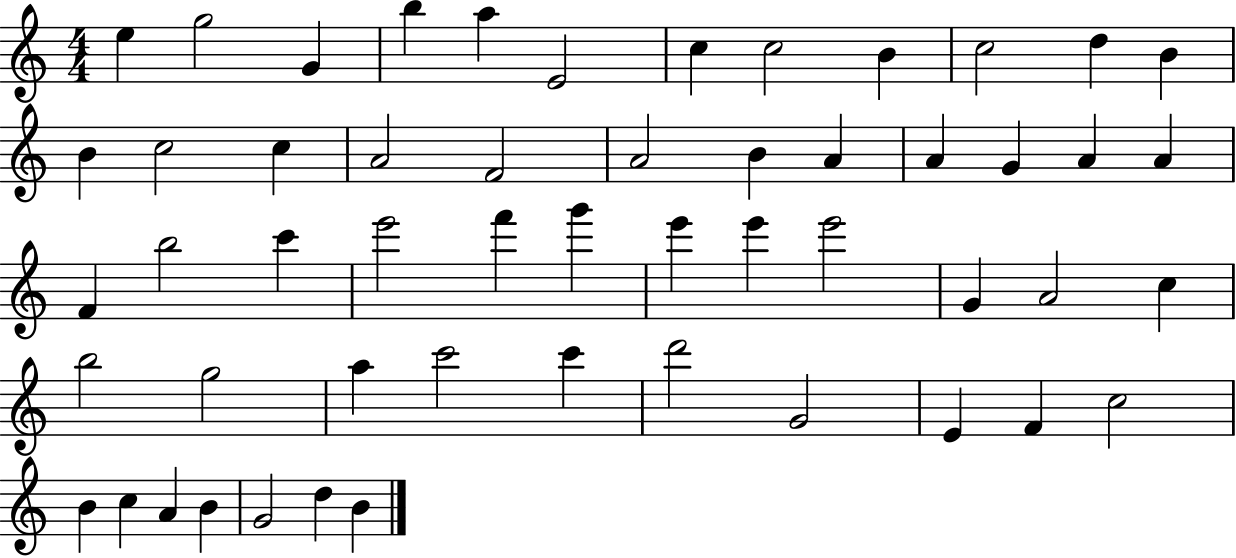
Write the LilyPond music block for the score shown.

{
  \clef treble
  \numericTimeSignature
  \time 4/4
  \key c \major
  e''4 g''2 g'4 | b''4 a''4 e'2 | c''4 c''2 b'4 | c''2 d''4 b'4 | \break b'4 c''2 c''4 | a'2 f'2 | a'2 b'4 a'4 | a'4 g'4 a'4 a'4 | \break f'4 b''2 c'''4 | e'''2 f'''4 g'''4 | e'''4 e'''4 e'''2 | g'4 a'2 c''4 | \break b''2 g''2 | a''4 c'''2 c'''4 | d'''2 g'2 | e'4 f'4 c''2 | \break b'4 c''4 a'4 b'4 | g'2 d''4 b'4 | \bar "|."
}